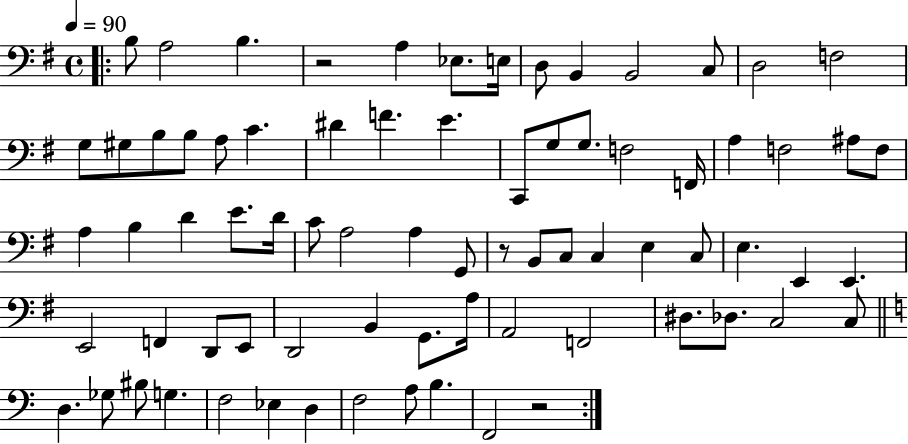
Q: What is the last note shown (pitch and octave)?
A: F2